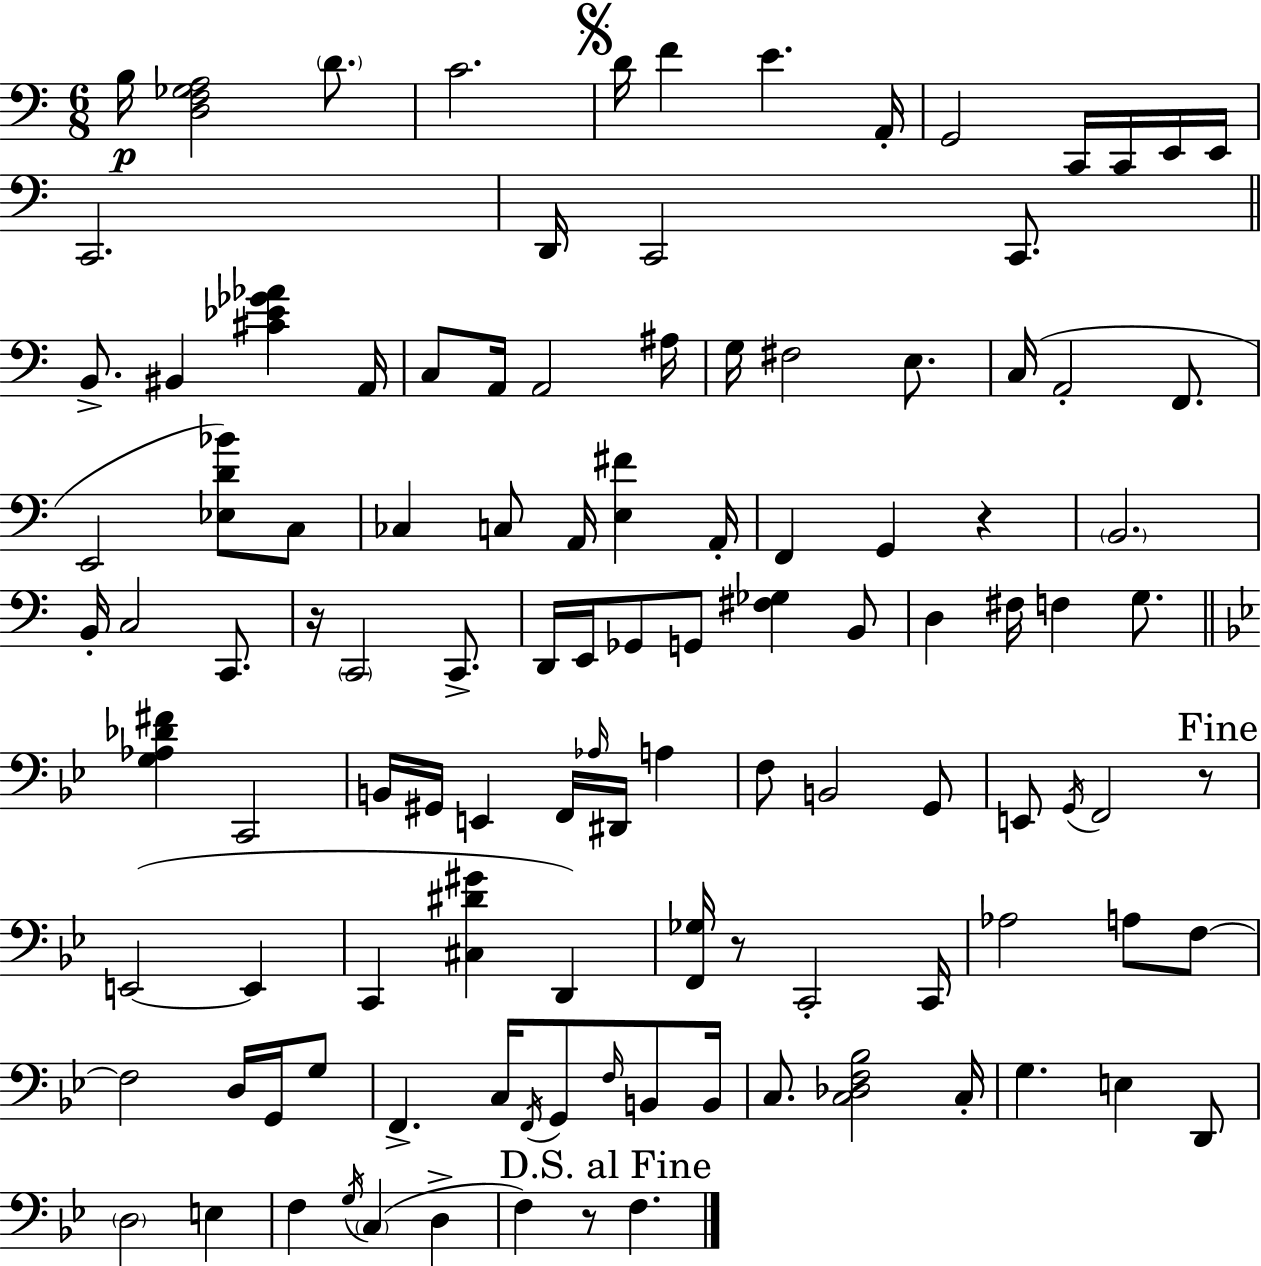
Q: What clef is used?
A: bass